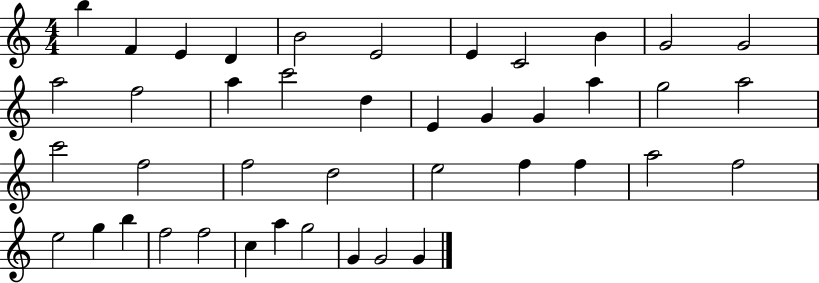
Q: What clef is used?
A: treble